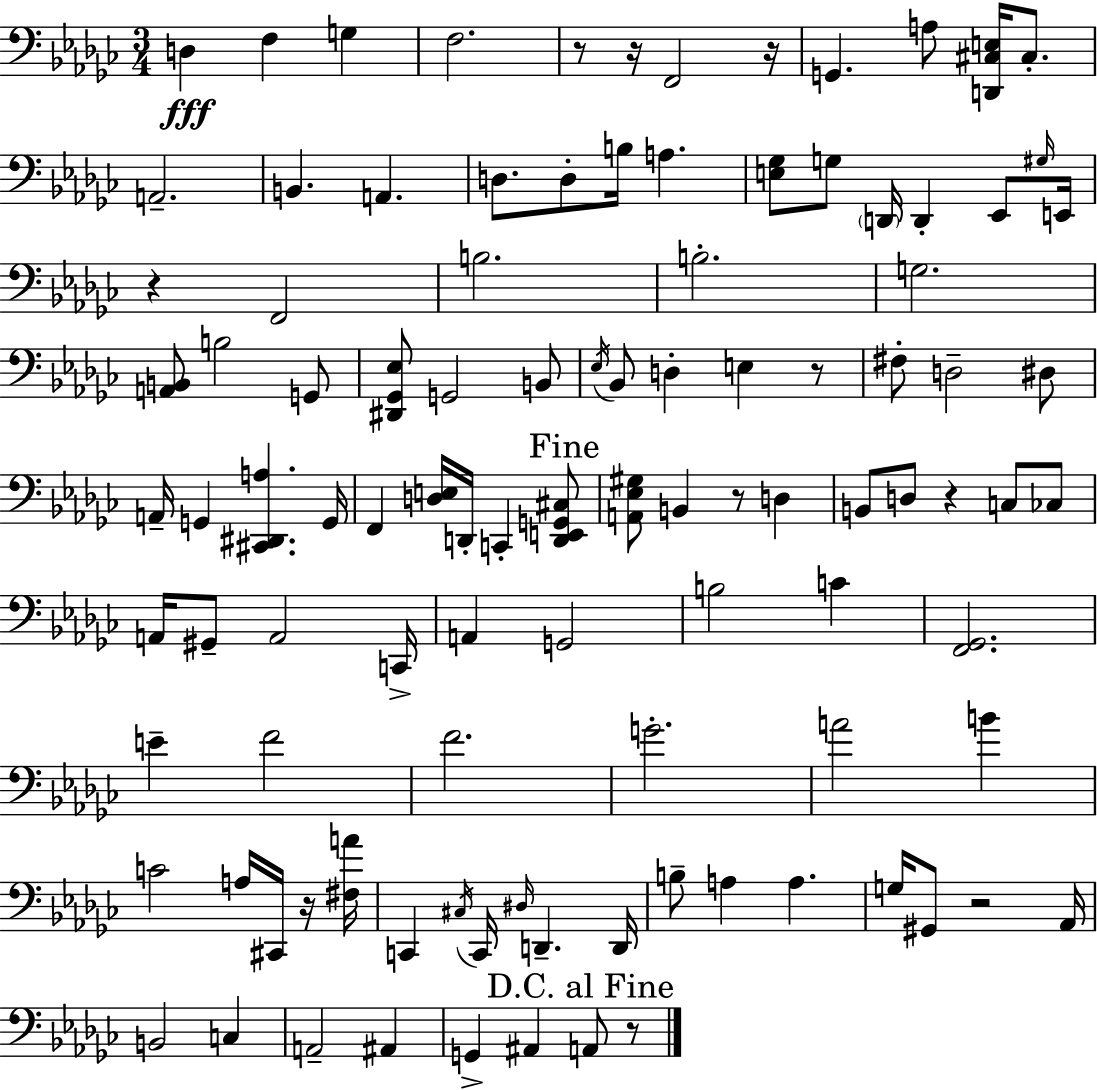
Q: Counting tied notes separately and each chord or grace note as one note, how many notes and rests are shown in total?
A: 104